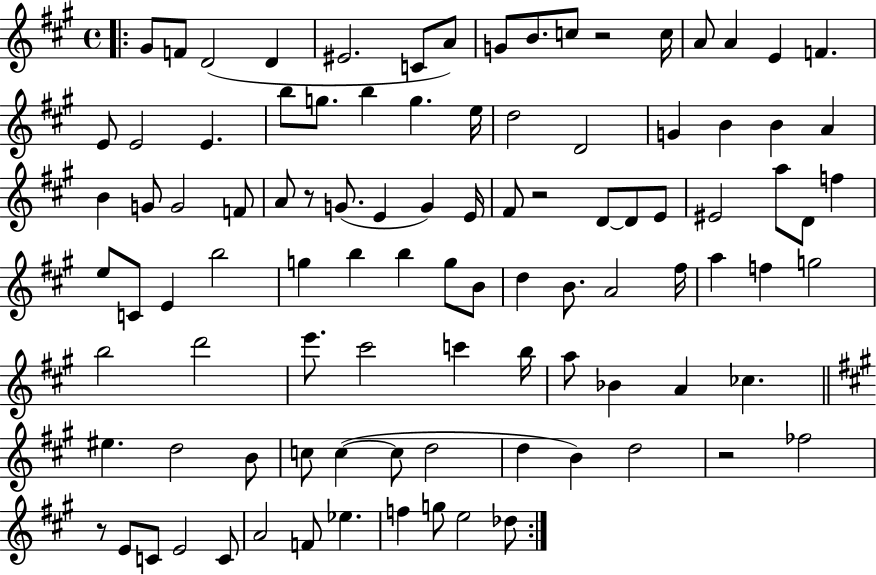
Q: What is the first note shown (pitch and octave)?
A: G#4